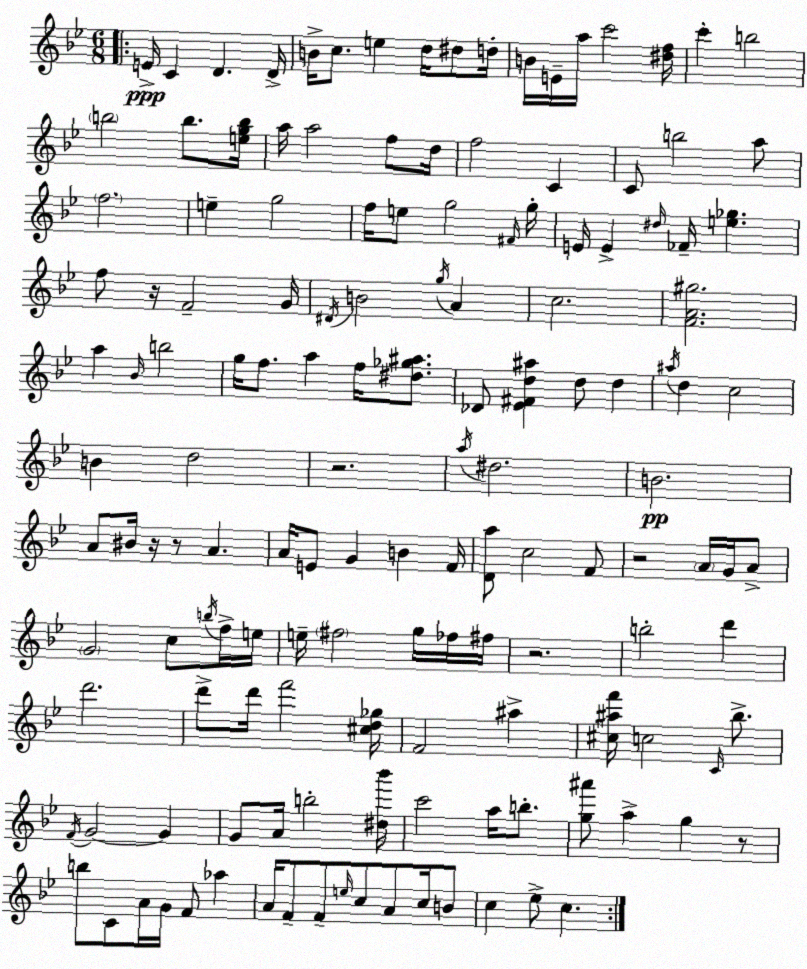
X:1
T:
M:6/8
L:1/8
K:Bb
|: !ppp!!accent!=E/2 C2 D3 !accent!D/2 | !accent!=B/2 c3/2 =e2 d/2 ^d .=d/2 | =B/2 !tenuto!=E/2 a/2 c'4 [^df]/2 | .c'2 =b4 |
=b4 =b3/2 [=eg=b]/2 | a/2 a4 f d/2 | f4 C2 | C =b4 a |
f6 | !tenuto!=e2 g4 | f/2 =e g4 {^F/2} .g/2 | =E/2 !accent!=E2 {^d/2} !tenuto!_F/2 [=e_g]3 |
f z/2 !tenuto!F4 G/2 | {/^D/2} =B4 {/g/2} A2 | c6 | [FA^g]6 |
a2 {B/2} =b4 | g/2 f3/2 a2 f/2 [^d_g^a]3/2 | _D [E^F=d^a]2 =d =d2 | {/^a/2} d2 c4 |
=B2 d4 | z6 | {/a/2} ^d6 | !pp!=B6 |
A ^B/2 z/2 z A3 | A/2 =E G2 =B2 F/2 | [Da] c4 F | z4 A/2 G/2 !accent!A |
G4 c {/=b/2} !accent!f/2 =e/2 | !tenuto!=e/2 ^f4 g/2 _f/2 ^f/2 | z6 | .=b4 d'2 |
d'6 | !accent!d' d'/2 f'4 [^cd_g]/2 | F4 !accent!^a2 | [^c^af']/2 =c4 {=C/2} !accent!b3/2 |
{/F/2} G4- G2 | G A/2 .=b4 [^d_b']/2 | c'4 a/2 .=b3/2 | [g^a'] !accent!=a2 g2 z |
=b C A/2 G/2 F _a2 | A/2 !tenuto!F !tenuto!F {=e/2} c A c/2 =B | c2 !accent!e c3 :|